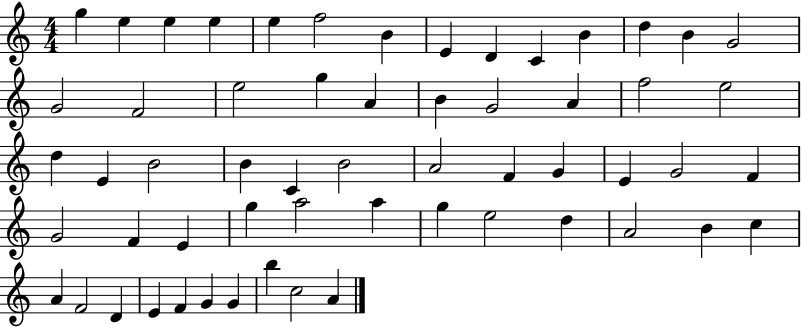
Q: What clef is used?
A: treble